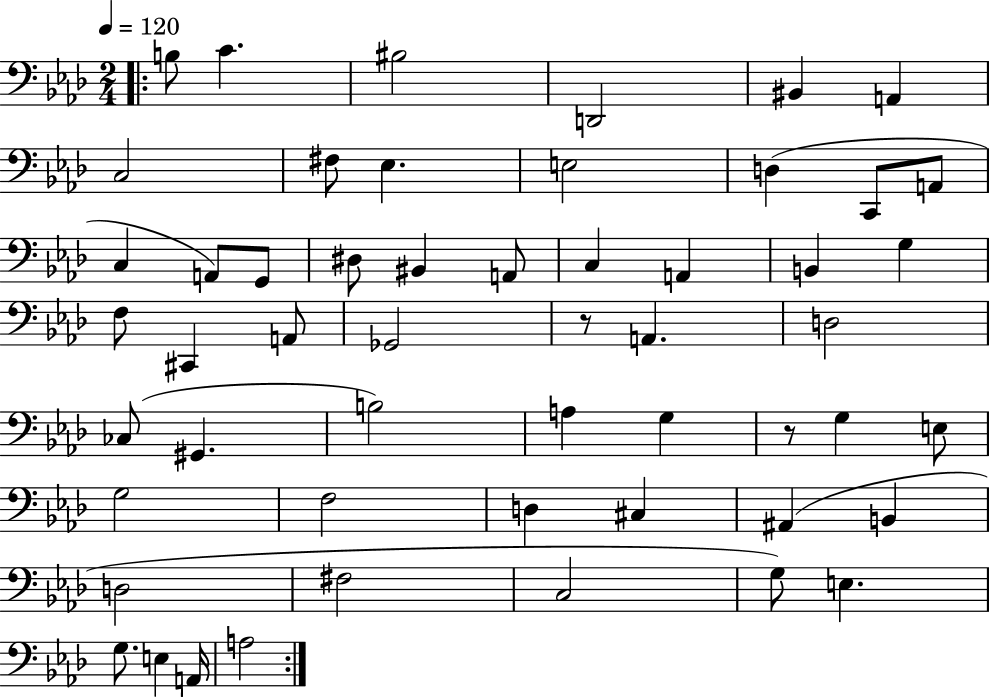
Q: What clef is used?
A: bass